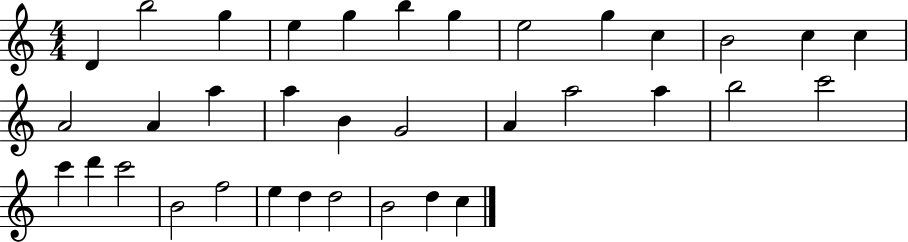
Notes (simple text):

D4/q B5/h G5/q E5/q G5/q B5/q G5/q E5/h G5/q C5/q B4/h C5/q C5/q A4/h A4/q A5/q A5/q B4/q G4/h A4/q A5/h A5/q B5/h C6/h C6/q D6/q C6/h B4/h F5/h E5/q D5/q D5/h B4/h D5/q C5/q